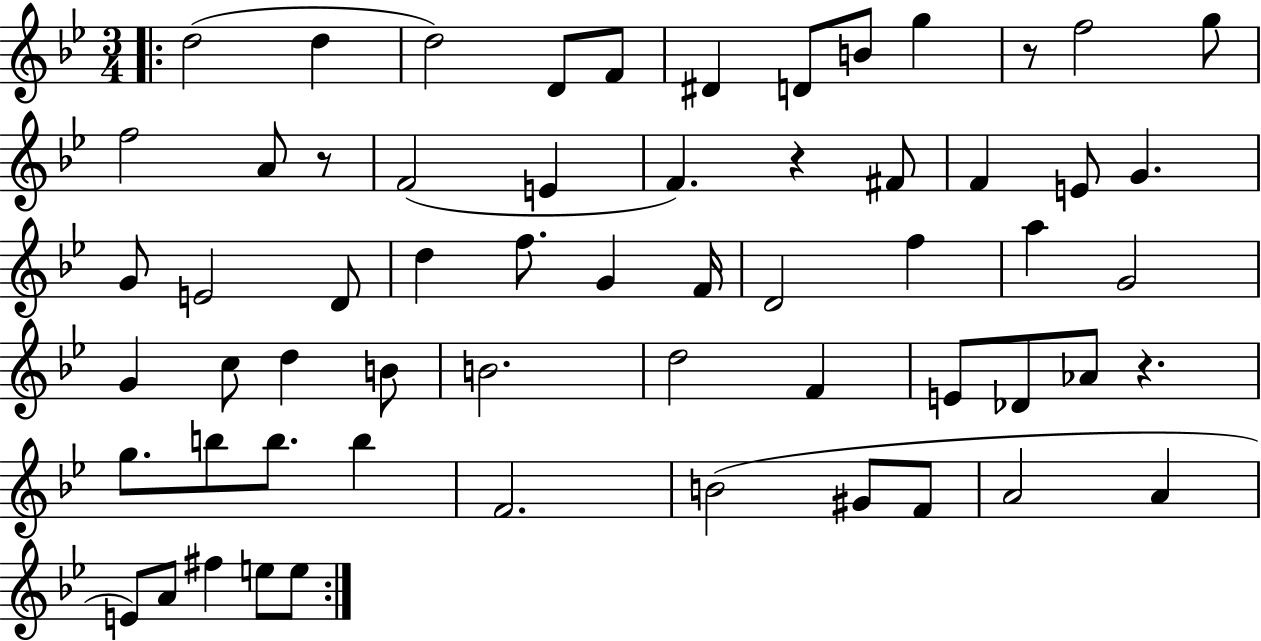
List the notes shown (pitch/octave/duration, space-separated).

D5/h D5/q D5/h D4/e F4/e D#4/q D4/e B4/e G5/q R/e F5/h G5/e F5/h A4/e R/e F4/h E4/q F4/q. R/q F#4/e F4/q E4/e G4/q. G4/e E4/h D4/e D5/q F5/e. G4/q F4/s D4/h F5/q A5/q G4/h G4/q C5/e D5/q B4/e B4/h. D5/h F4/q E4/e Db4/e Ab4/e R/q. G5/e. B5/e B5/e. B5/q F4/h. B4/h G#4/e F4/e A4/h A4/q E4/e A4/e F#5/q E5/e E5/e